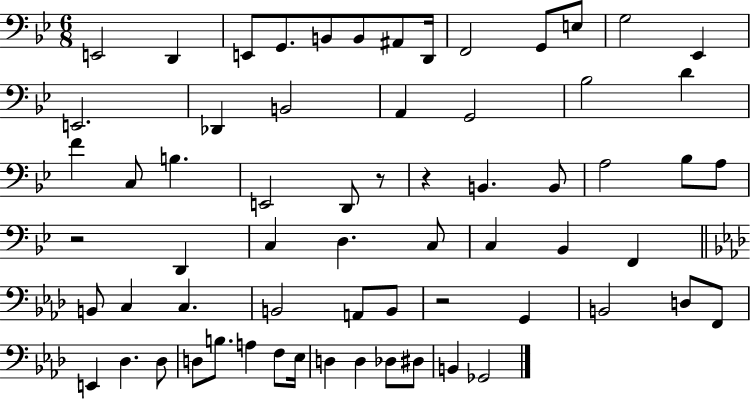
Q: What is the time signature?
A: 6/8